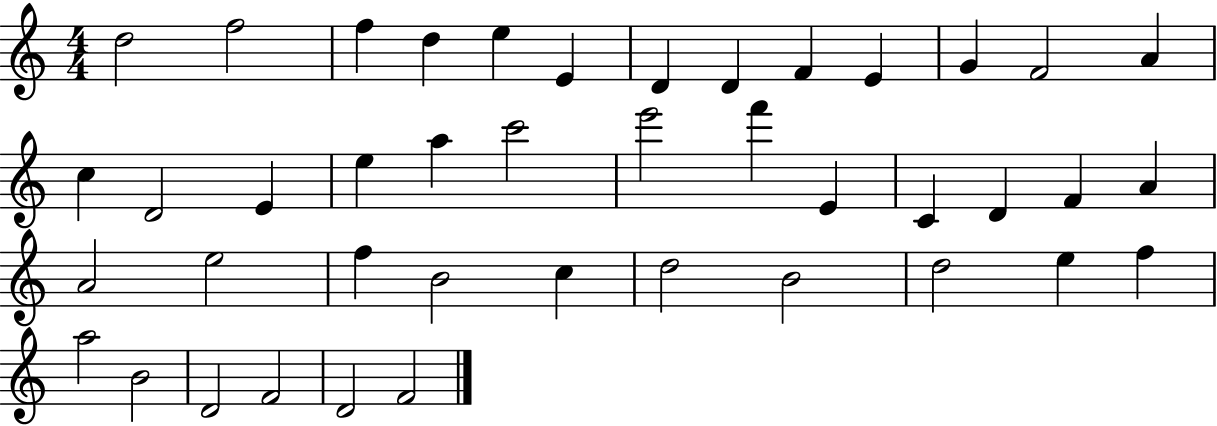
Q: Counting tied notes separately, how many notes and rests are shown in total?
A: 42